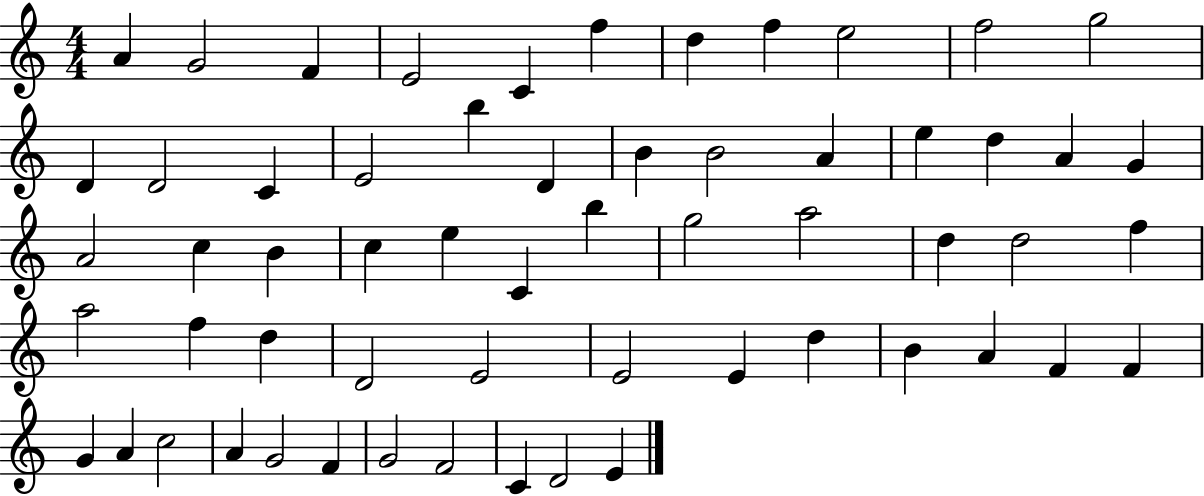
X:1
T:
M:4/4
L:1/8
K:C
A2 G4 F2 | E4 C2 f2 | d2 f2 e4 | f4 g4 |
D2 D4 C2 | E4 b2 D2 | B2 B4 A2 | e2 d2 A2 G2 |
A4 c2 B2 | c2 e2 C2 b2 | g4 a4 | d2 d4 f2 |
a4 f2 d2 | D4 E4 | E4 E2 d2 | B2 A2 F2 F2 |
G2 A2 c4 | A2 G4 F2 | G4 F4 | C2 D4 E2 |]